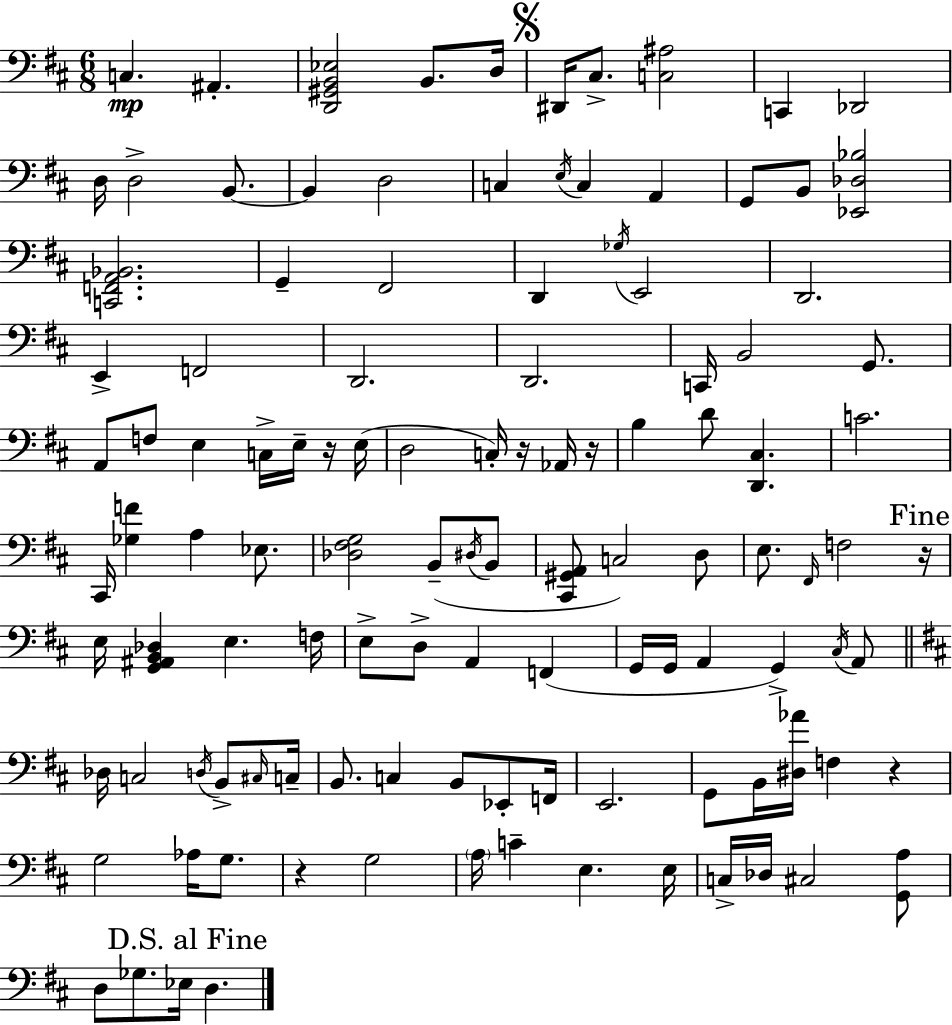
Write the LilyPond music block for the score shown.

{
  \clef bass
  \numericTimeSignature
  \time 6/8
  \key d \major
  c4.\mp ais,4.-. | <d, gis, b, ees>2 b,8. d16 | \mark \markup { \musicglyph "scripts.segno" } dis,16 cis8.-> <c ais>2 | c,4 des,2 | \break d16 d2-> b,8.~ | b,4 d2 | c4 \acciaccatura { e16 } c4 a,4 | g,8 b,8 <ees, des bes>2 | \break <c, f, a, bes,>2. | g,4-- fis,2 | d,4 \acciaccatura { ges16 } e,2 | d,2. | \break e,4-> f,2 | d,2. | d,2. | c,16 b,2 g,8. | \break a,8 f8 e4 c16-> e16-- r16 e16( | d2 c16-.) r16 aes,16 r16 | b4 d'8 <d, cis>4. | c'2. | \break cis,16 <ges f'>4 a4 ees8. | <des fis g>2 b,8--( \acciaccatura { dis16 } b,8 | <cis, gis, a,>8 c2) d8 | e8. \grace { fis,16 } f2 r16 | \break \once \override Score.RehearsalMark.break-visibility = #begin-of-line-invisible \once \override Score.RehearsalMark.self-alignment-X = #RIGHT \mark "Fine" e16 <g, ais, b, des>4 e4. f16 | e8-> d8-> a,4 f,4( | g,16 g,16 a,4 g,4->) \acciaccatura { cis16 } a,8 | \bar "||" \break \key d \major des16 c2 \acciaccatura { d16 } b,8-> \grace { cis16 } c16-- | b,8. c4 b,8 ees,8-. f,16 | e,2. | g,8 b,16 <dis aes'>16 f4 r4 | \break g2 aes16 g8. | r4 g2 | \parenthesize a16 c'4-- e4. e16 | c16-> des16 cis2 <g, a>8 | \break d8 ges8. ees16 d4. | \once \override Score.RehearsalMark.break-visibility = #begin-of-line-invisible \once \override Score.RehearsalMark.self-alignment-X = #RIGHT \mark "D.S. al Fine" \bar "|."
}